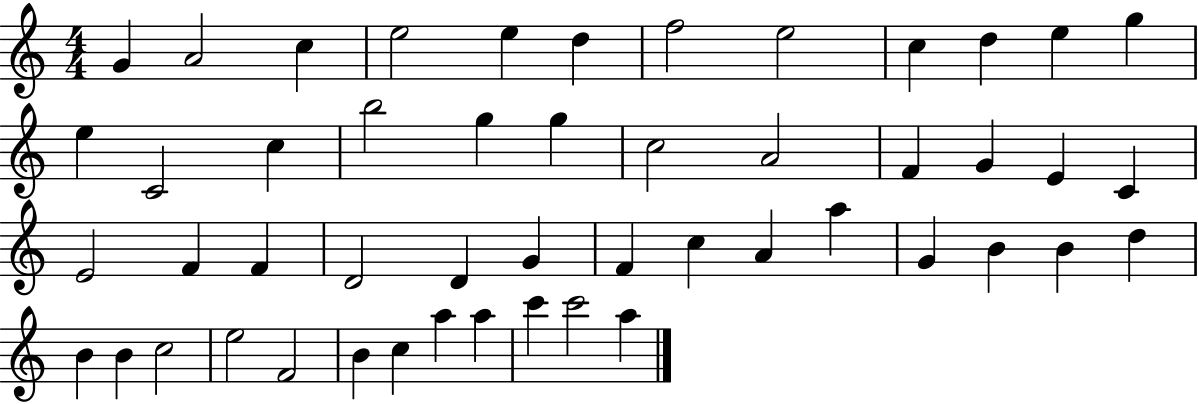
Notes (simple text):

G4/q A4/h C5/q E5/h E5/q D5/q F5/h E5/h C5/q D5/q E5/q G5/q E5/q C4/h C5/q B5/h G5/q G5/q C5/h A4/h F4/q G4/q E4/q C4/q E4/h F4/q F4/q D4/h D4/q G4/q F4/q C5/q A4/q A5/q G4/q B4/q B4/q D5/q B4/q B4/q C5/h E5/h F4/h B4/q C5/q A5/q A5/q C6/q C6/h A5/q